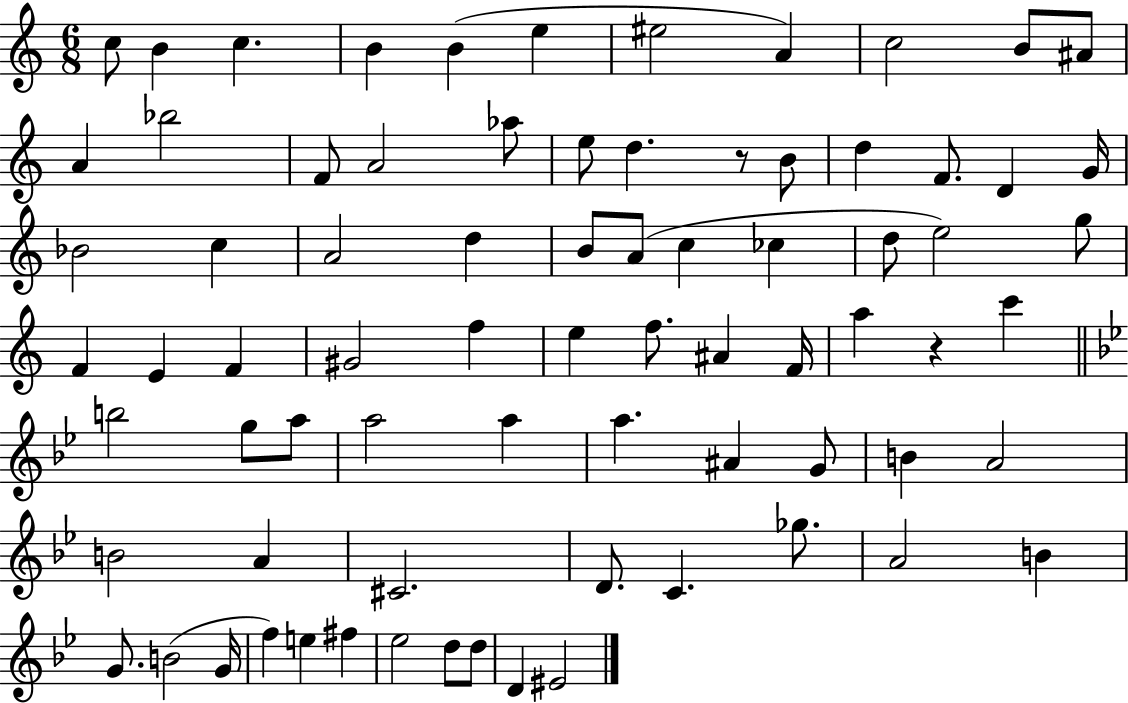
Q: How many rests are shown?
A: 2